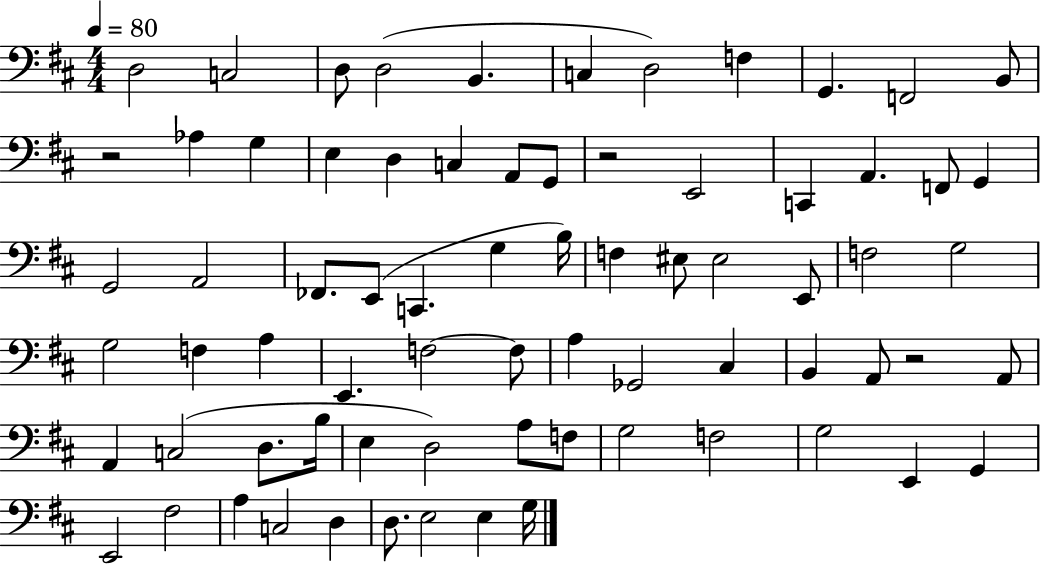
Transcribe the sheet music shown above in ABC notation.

X:1
T:
M:4/4
L:1/8
Q:1/4=80
K:D clef=bass
D,4 =C,4 | D, (D,4 B,,3 | =C,2 D,4) =F,2 | G,,3 =F,,4 B,, |
z4 _A,2 G,2 | E,2 D,2 =C,2 A,, G,, | z4 E,,4 | =C,,2 A,,3 =F,, G,,2 |
G,,4 A,,4 | _F,,3/2 (E,, =C,,3 G,2 B,/2) | =F,2 ^E, ^E,4 =E,, | =F,4 G,4 |
G,4 =F,2 A,2 | E,,3 =F,4- =F, | A,2 _G,,4 C,2 | B,,2 A,, z4 A,, |
A,,2 (=C,4 D,3/2 B,/2 | E,2 D,4) A, =F, | G,4 =F,4 | G,4 E,,2 G,,2 |
E,,4 F,4 | A,2 =C,4 D,2 | D,3/2 E,4 E,2 G,/2 |]